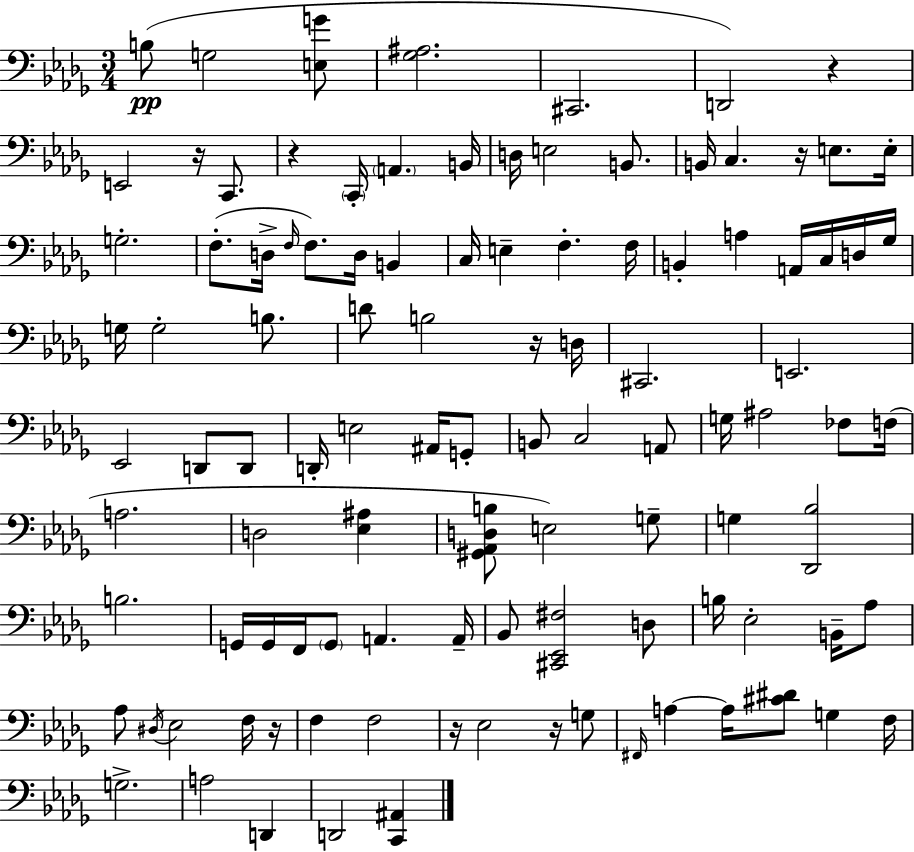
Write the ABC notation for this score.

X:1
T:
M:3/4
L:1/8
K:Bbm clef=bass
(!pp!=B, =G,4 [=E,=G] | [G,^A,]6 | ^C,,6 | =D,,4) z2 |
=E,,4 z/2 C,,3/2 | z2 .C,,/2 =A,,3 =B,,/2 | =D,/2 =E,4 =B,,3/2 | =B,,/2 C,3 z/2 =E,3/2 .=E,/2 |
.=G,6 | (.F,3/2 !accent!=D,/2 {F,/2} F,3/2) =D,/2 =B,,2 | C,/2 !tenuto!=E,2 .F,3 F,/2 | .=B,,2 =A,2 =A,,/2 C,/2 =D,/2 G,/2 |
=G,/2 .=G,4 =B,3/2 | =D =B,4 z/2 =D,/2 | ^C,,6 | =E,,6 |
E,,4 =D,, =D,, | .=D,,/2 =E,4 ^A,,/2 .=G,, | =B,, C,4 =A,, | =G,/2 ^A,4 _F, (=F,/2 |
=A,6 | =D,4 [E,^A,]2 | [^G,,A,,=D,=B,] =E,4) !tenuto!=G, | =G,2 [D,,B,]4 |
=B,6 | =G,,/2 =G,,/2 F,,/2 =G,, =A,,3 !tenuto!=A,,/2 | B,, [^C,,E,,^F,]4 =D, | =B,/2 .E,4 !tenuto!=B,,/2 A, |
A, {/^D,/2} E,4 F,/2 z/2 | F,2 F,4 | z/2 E,4 z/2 =G, | {^F,,/2} =A,2- =A,/2 [^C^D] =G,2 =F,/2 |
!accent!=G,6 | =A,4 =D,,2 | =D,,4 [C,,^A,,]2 |]